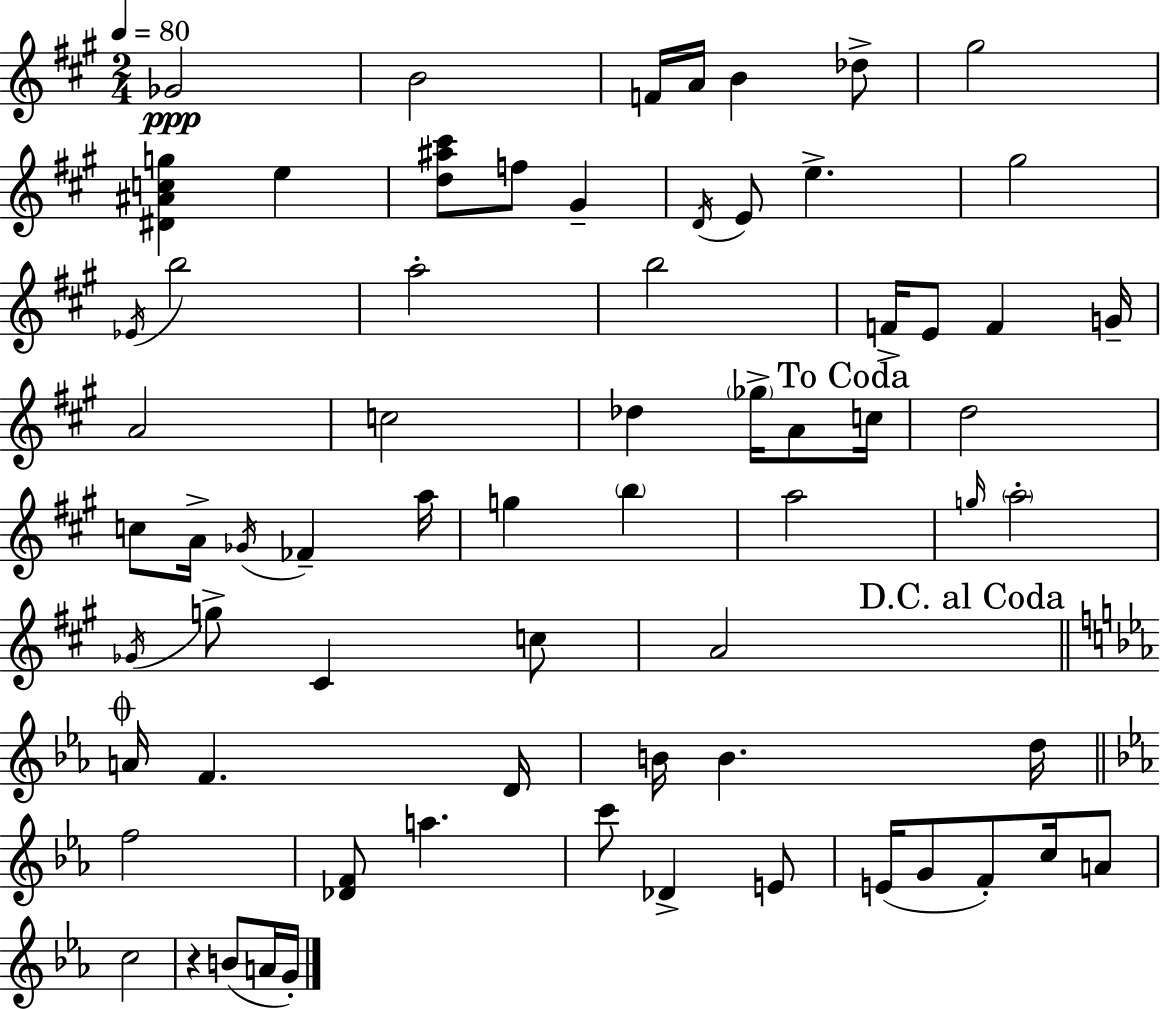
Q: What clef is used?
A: treble